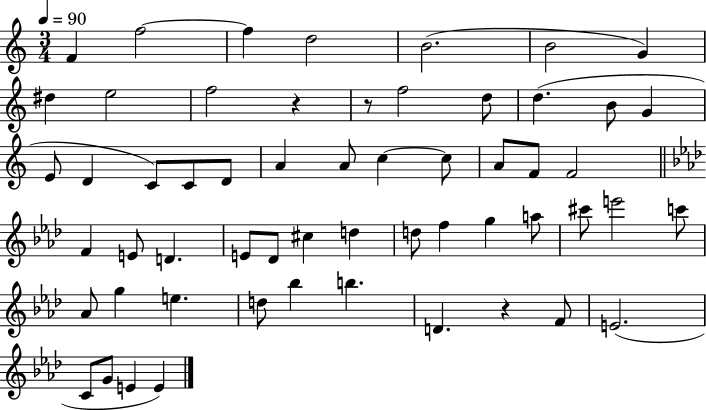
{
  \clef treble
  \numericTimeSignature
  \time 3/4
  \key c \major
  \tempo 4 = 90
  f'4 f''2~ | f''4 d''2 | b'2.( | b'2 g'4) | \break dis''4 e''2 | f''2 r4 | r8 f''2 d''8 | d''4.( b'8 g'4 | \break e'8 d'4 c'8) c'8 d'8 | a'4 a'8 c''4~ c''8 | a'8 f'8 f'2 | \bar "||" \break \key f \minor f'4 e'8 d'4. | e'8 des'8 cis''4 d''4 | d''8 f''4 g''4 a''8 | cis'''8 e'''2 c'''8 | \break aes'8 g''4 e''4. | d''8 bes''4 b''4. | d'4. r4 f'8 | e'2.( | \break c'8 g'8 e'4 e'4) | \bar "|."
}